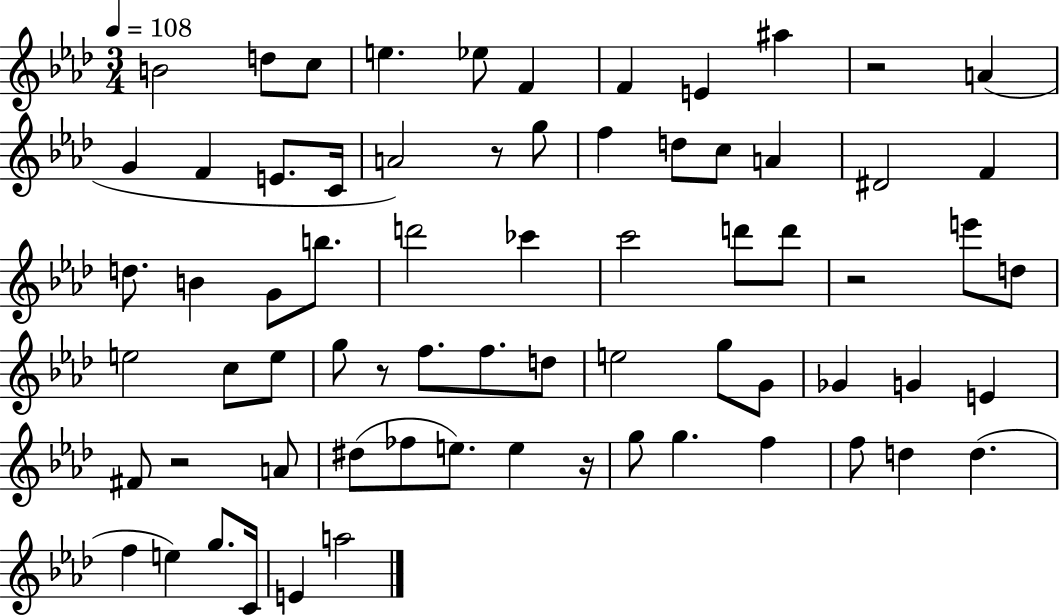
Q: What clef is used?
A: treble